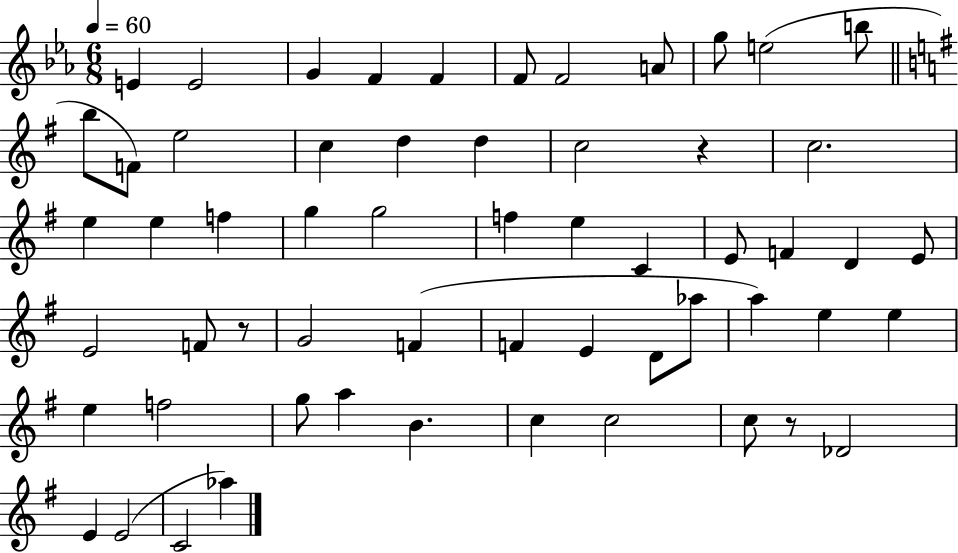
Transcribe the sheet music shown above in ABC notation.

X:1
T:
M:6/8
L:1/8
Q:1/4=60
K:Eb
=E2 =E4 | G2 F2 F2 | F F4 =A | g (=e4 =b ||
K:Em
b =F) e4 | c2 d2 d2 | c4 z2 | c6 |
e2 e2 =f2 | g2 g4 | =f2 e2 C2 | E =F2 D2 E |
E4 =F z | G4 (=F2 | =F2 E2 D _a | a2) e2 e2 |
e2 =f4 | g a2 B3 | c2 c4 | c z _D4 |
E2 (E4 | C4 _a2) |]